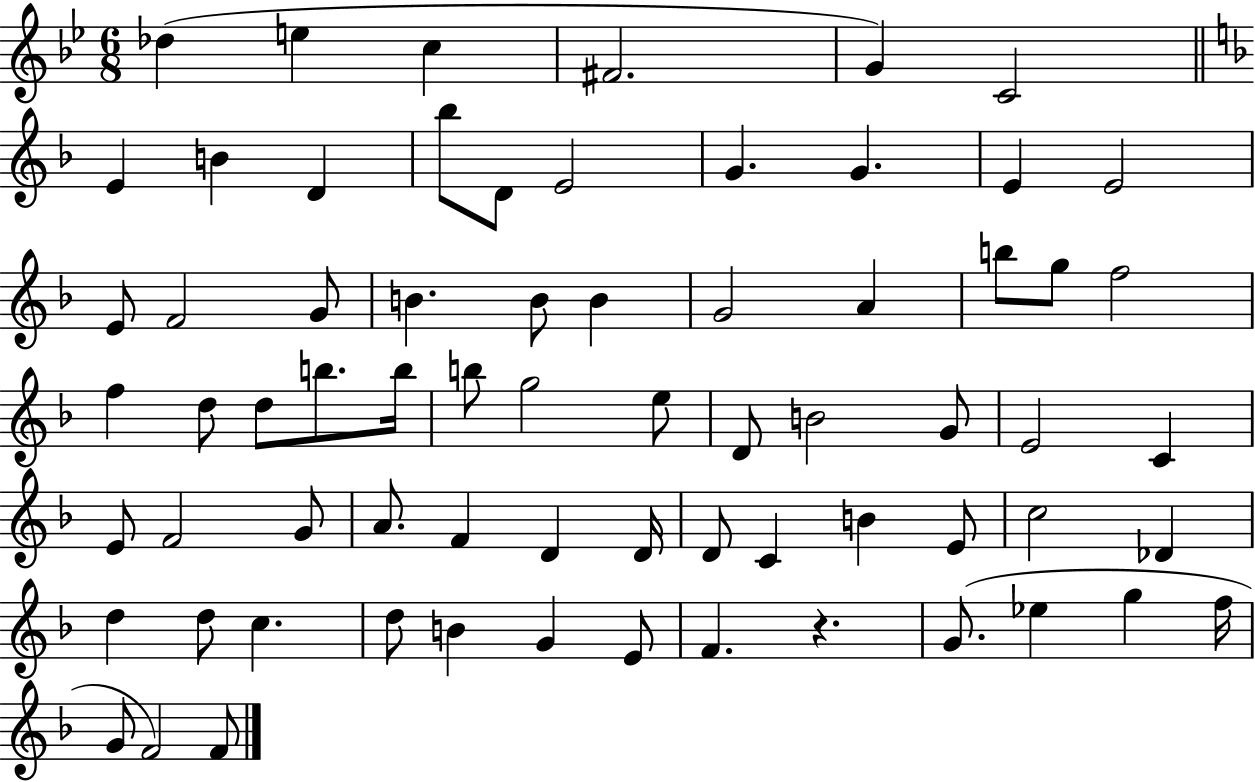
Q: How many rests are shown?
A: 1